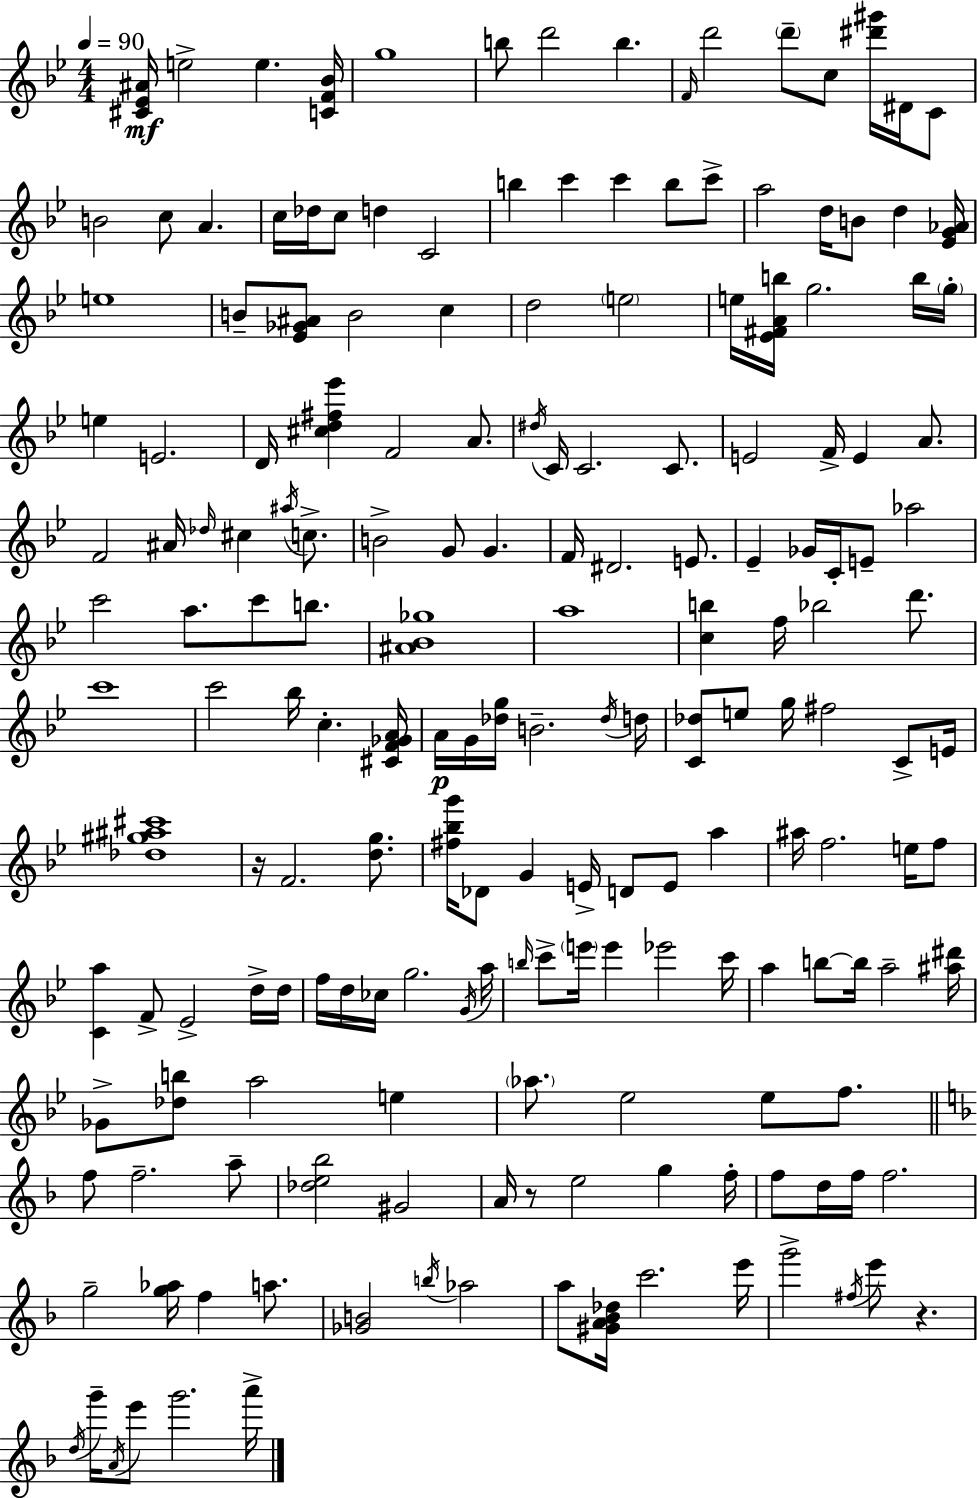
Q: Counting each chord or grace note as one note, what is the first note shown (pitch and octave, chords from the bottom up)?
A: [C#4,Eb4,A#4]